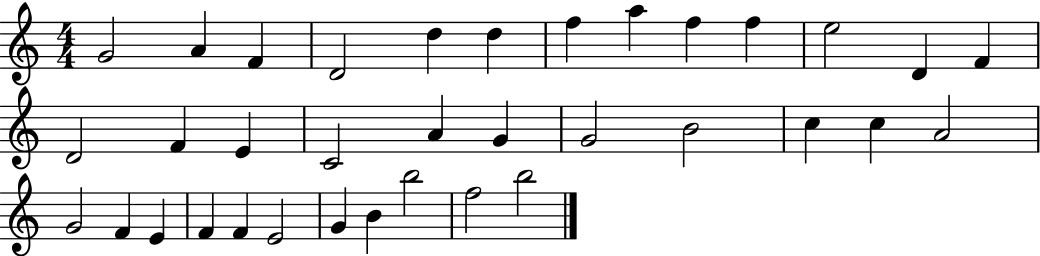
X:1
T:
M:4/4
L:1/8
K:C
G4 A2 F2 | D4 d2 d2 | f2 a2 f2 f2 | e4 D2 F2 |
D4 F2 E2 | C4 A2 G2 | G4 B4 | c2 c2 A4 |
G4 F2 E2 | F2 F2 E4 | G2 B2 b4 | f4 b4 |]